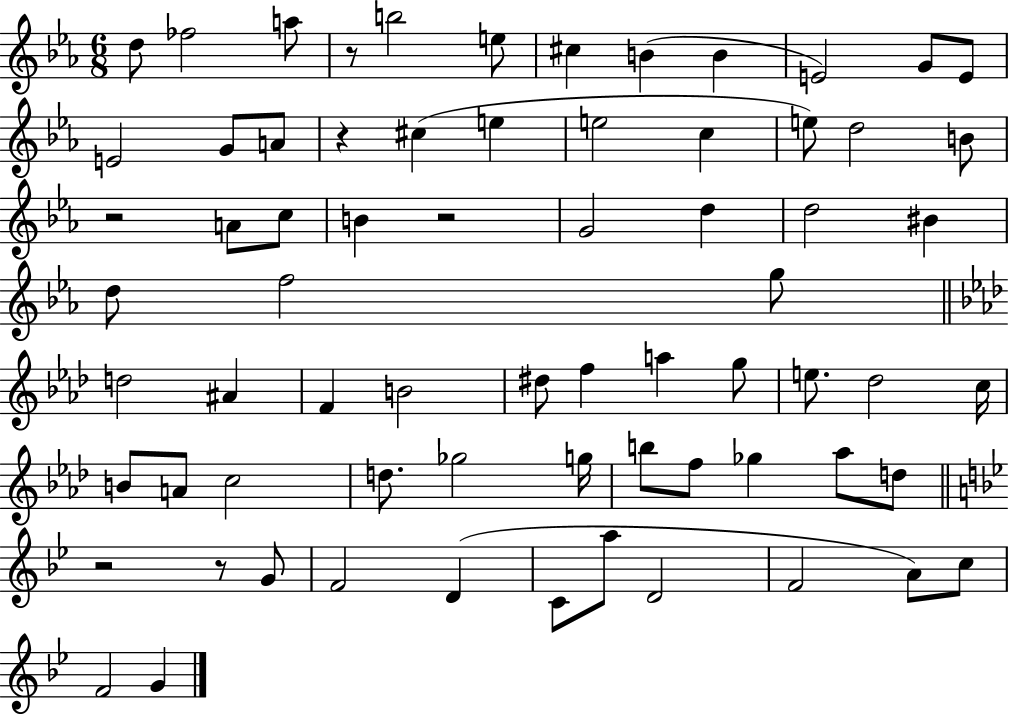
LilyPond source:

{
  \clef treble
  \numericTimeSignature
  \time 6/8
  \key ees \major
  d''8 fes''2 a''8 | r8 b''2 e''8 | cis''4 b'4( b'4 | e'2) g'8 e'8 | \break e'2 g'8 a'8 | r4 cis''4( e''4 | e''2 c''4 | e''8) d''2 b'8 | \break r2 a'8 c''8 | b'4 r2 | g'2 d''4 | d''2 bis'4 | \break d''8 f''2 g''8 | \bar "||" \break \key aes \major d''2 ais'4 | f'4 b'2 | dis''8 f''4 a''4 g''8 | e''8. des''2 c''16 | \break b'8 a'8 c''2 | d''8. ges''2 g''16 | b''8 f''8 ges''4 aes''8 d''8 | \bar "||" \break \key bes \major r2 r8 g'8 | f'2 d'4( | c'8 a''8 d'2 | f'2 a'8) c''8 | \break f'2 g'4 | \bar "|."
}